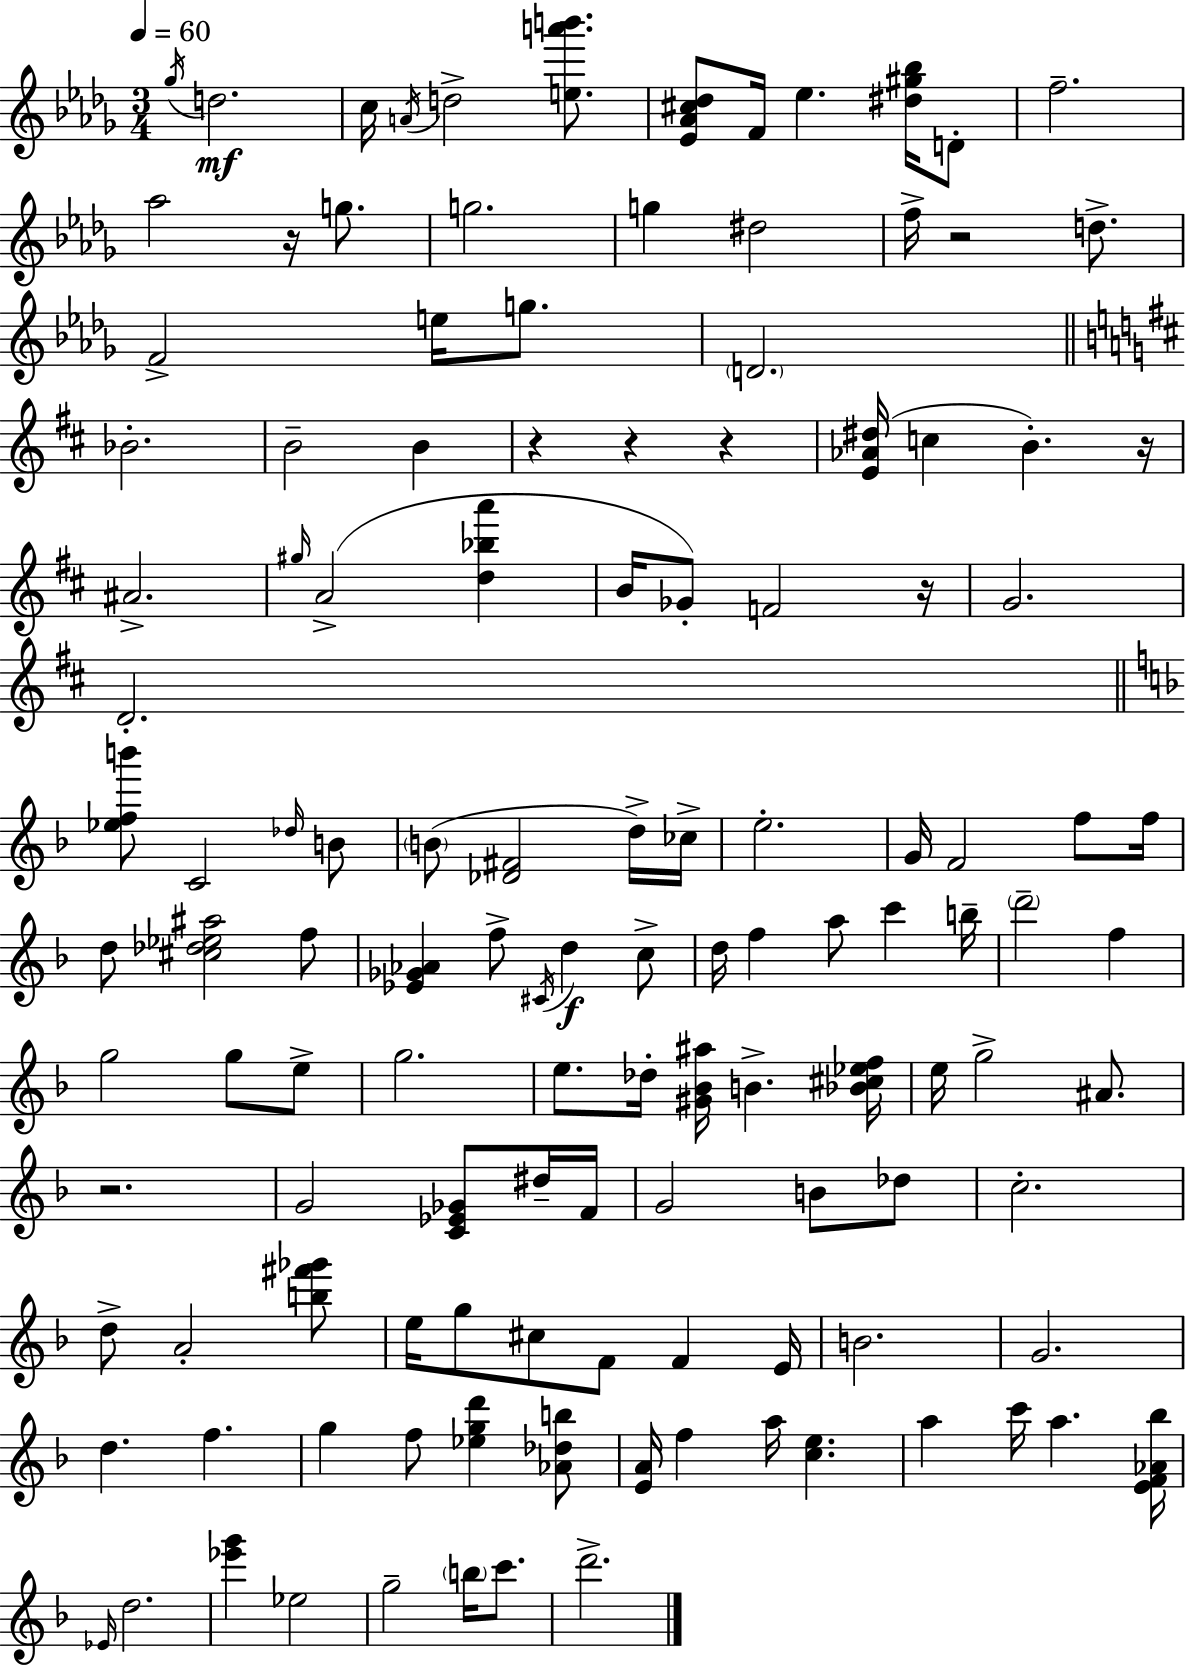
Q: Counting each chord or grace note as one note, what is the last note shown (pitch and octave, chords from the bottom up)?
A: D6